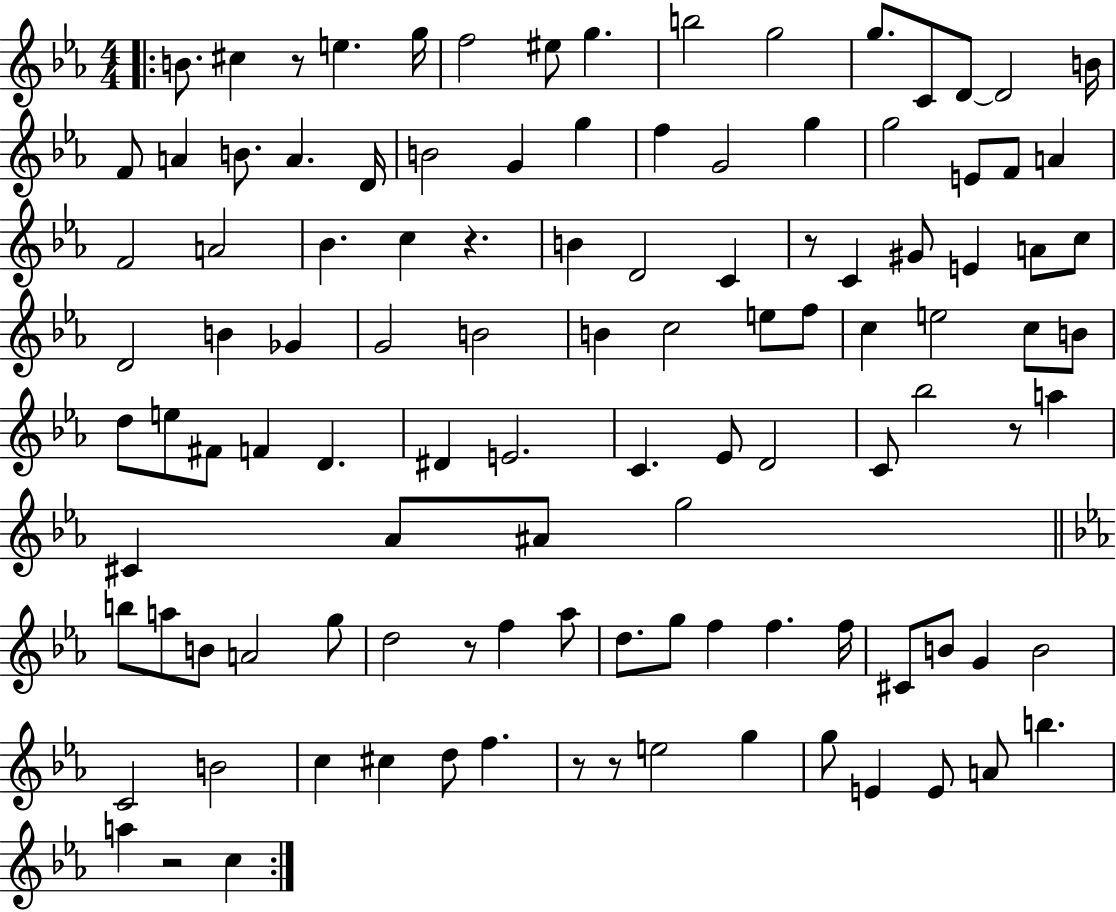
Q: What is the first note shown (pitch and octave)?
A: B4